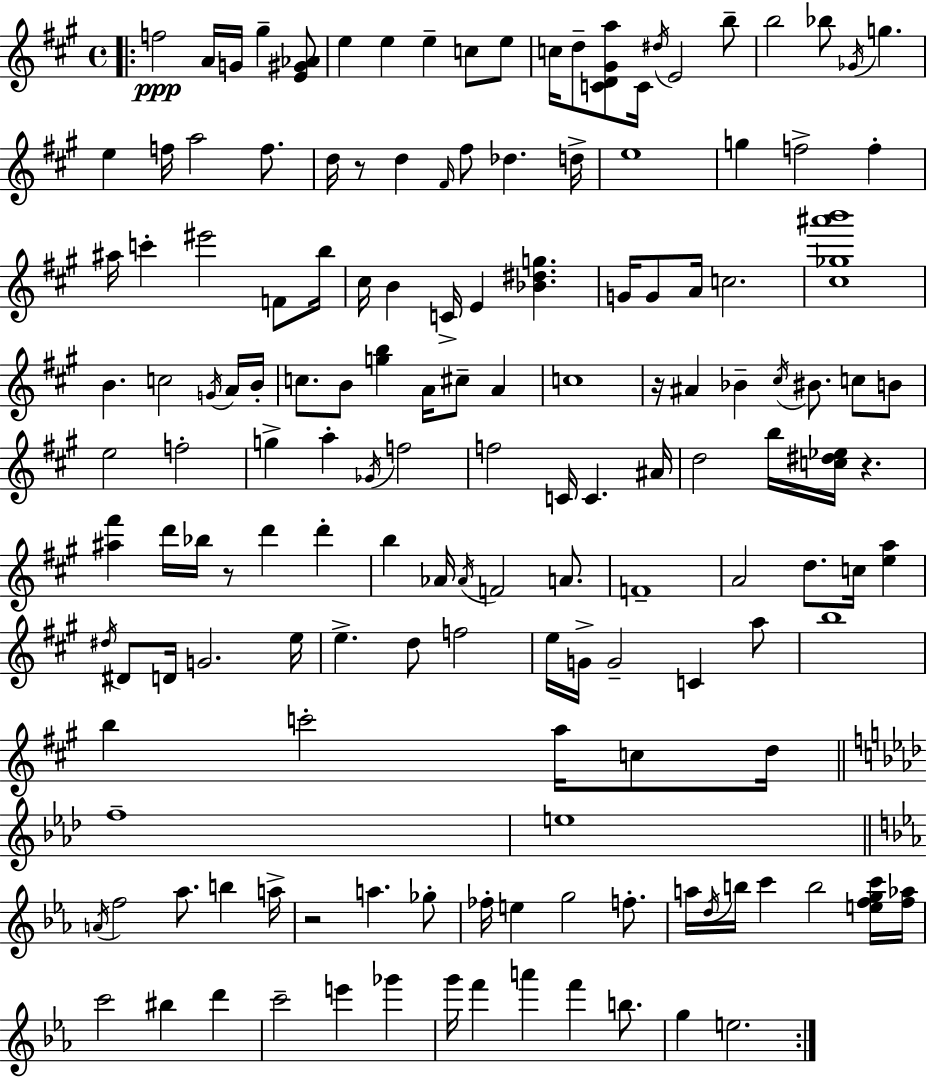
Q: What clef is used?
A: treble